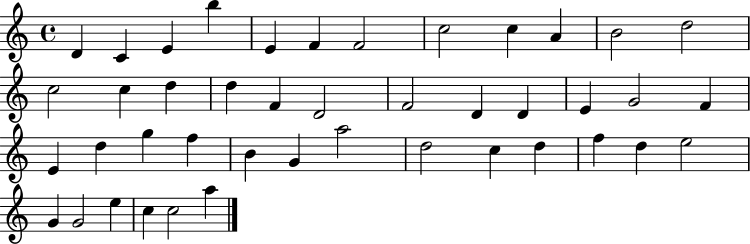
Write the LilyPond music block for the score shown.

{
  \clef treble
  \time 4/4
  \defaultTimeSignature
  \key c \major
  d'4 c'4 e'4 b''4 | e'4 f'4 f'2 | c''2 c''4 a'4 | b'2 d''2 | \break c''2 c''4 d''4 | d''4 f'4 d'2 | f'2 d'4 d'4 | e'4 g'2 f'4 | \break e'4 d''4 g''4 f''4 | b'4 g'4 a''2 | d''2 c''4 d''4 | f''4 d''4 e''2 | \break g'4 g'2 e''4 | c''4 c''2 a''4 | \bar "|."
}